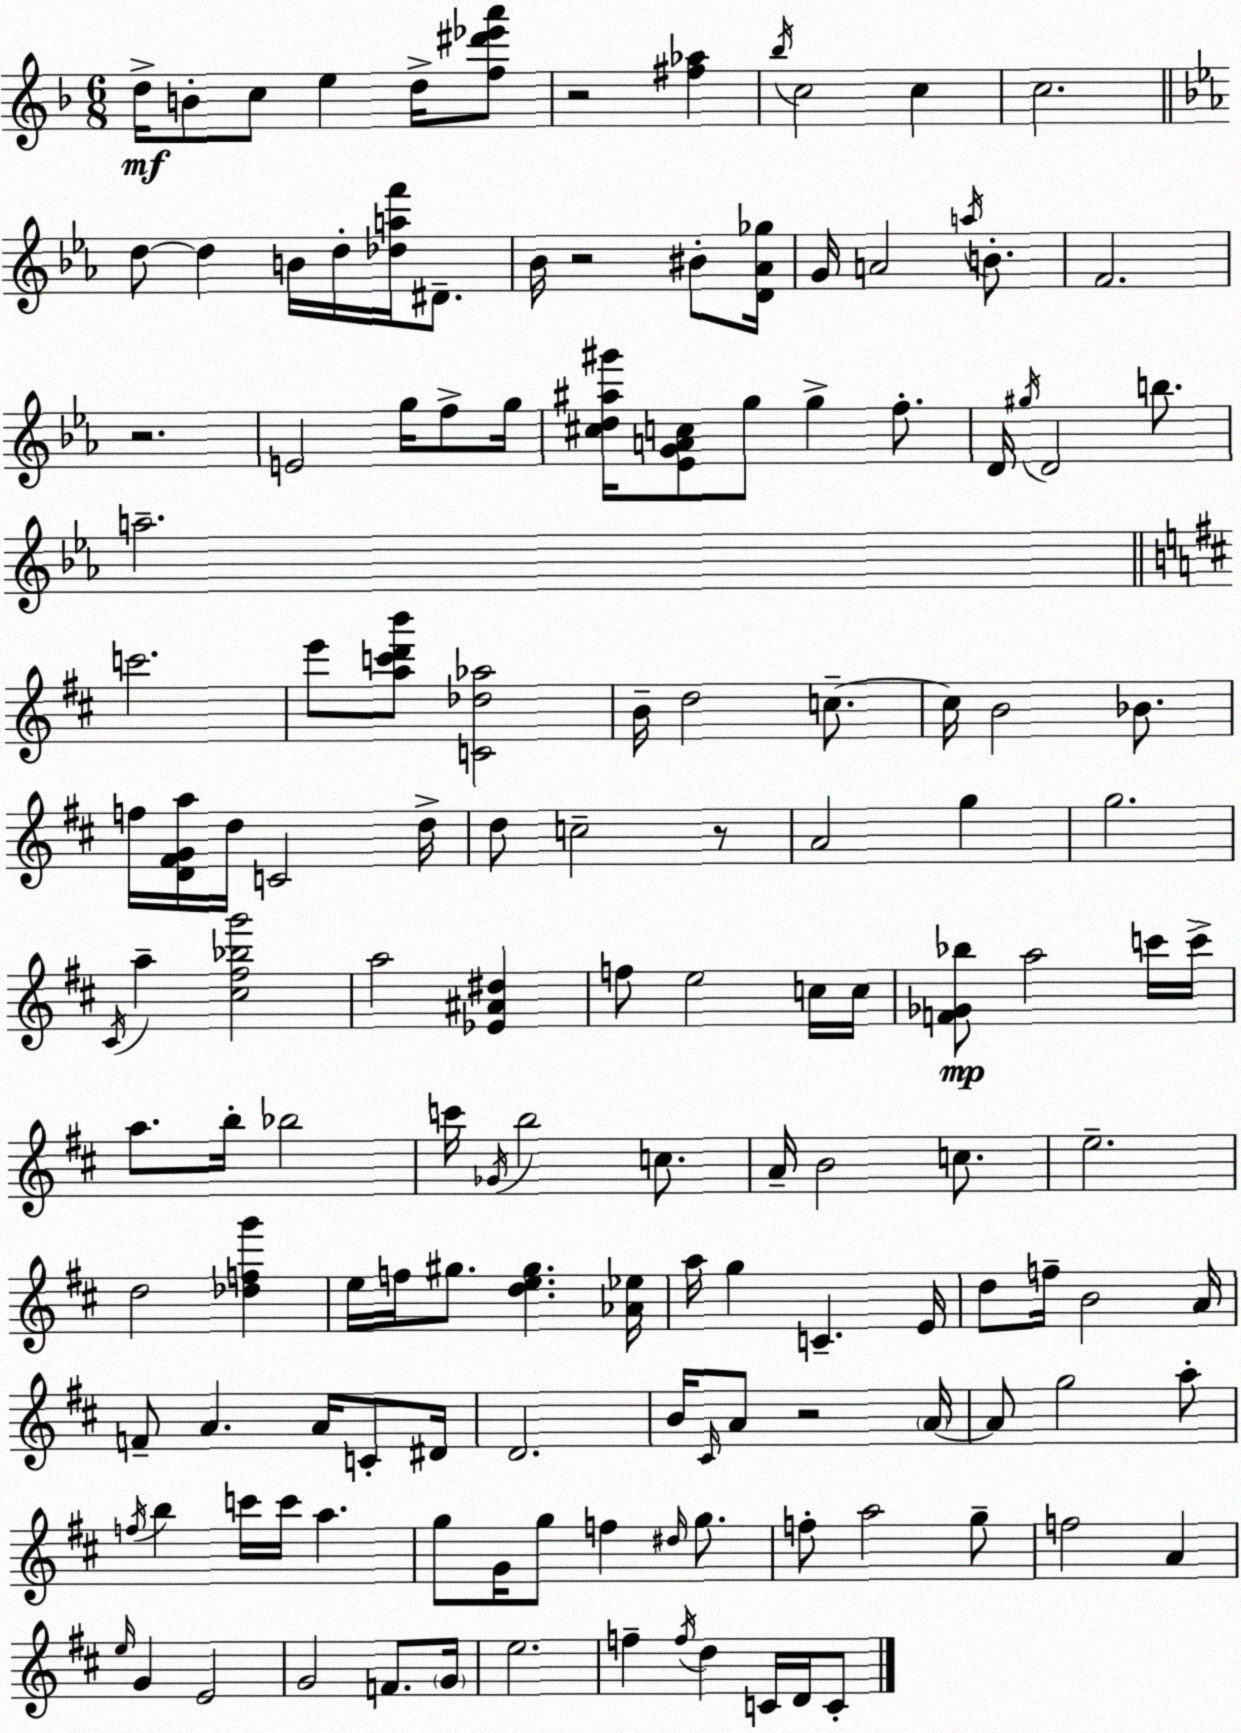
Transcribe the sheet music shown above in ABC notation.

X:1
T:
M:6/8
L:1/8
K:Dm
!mf!!accent!d/2 .=B c e2 !accent!d/2 [f^d'_e'a'] | z4 [^f_a]2 | {/b/2} c4 c2 | c6 ||
K:Eb
d- d2 =B/2 .d/2 [_d=af']/2 !tenuto!^D3/2 | B/2 z4 .^B [DA_g]/2 | G/2 =A4 {/=a/2} .=B3/2 | F6 |
z6 | =E4 g/2 !accent!f g/2 | [^cd^a^g']/2 [E=G=A=c] =g !accent!=g2 .f3/2 | D/2 {/^g/2} D4 =b3/2 |
!tenuto!=a6 ||
K:D
=c'6 | e' [a=c'd'b'] [=C_d_a]4 | !tenuto!B/2 d4 !tenuto!=c3/2- | =c/2 B4 _B3/2 |
=f/2 [D^FGa]/2 d/2 =C4 !accent!d/2 | d !tenuto!=c4 z | A4 g2 | g6 |
{/C/2} !tenuto!a2 [cf_bg']4 | a4 [_E^A^d]2 | =f e4 =c/2 =c/2 | !mp![=F_G_b] a4 =c'/2 !accent!=c'/2 |
a3/2 .b/2 _b4 | =c'/2 {/_G/2} b4 =c3/2 | !tenuto!A/2 B4 =c3/2 | !tenuto!e6 |
d4 [_d=fg']2 | e/2 =f/2 ^g3/2 [de^g]3 [_A_e]/2 | a/2 g2 !tenuto!=C3 E/2 | d !tenuto!=f/2 B4 A/2 |
!tenuto!=F A3 A/2 .=C ^D/2 | D6 | B/2 {C/2} A z4 A/2- | A g4 .a |
{/=f/2} b2 =c'/2 =c'/2 a3 | g G/2 g =f2 {^d/2} g3/2 | .=f a4 !tenuto!g | =f4 A2 |
{e/2} G2 E4 | G4 =F3/2 G/2 | e6 | !tenuto!=f2 {/=f/2} d2 =C/2 D/2 .=C |]